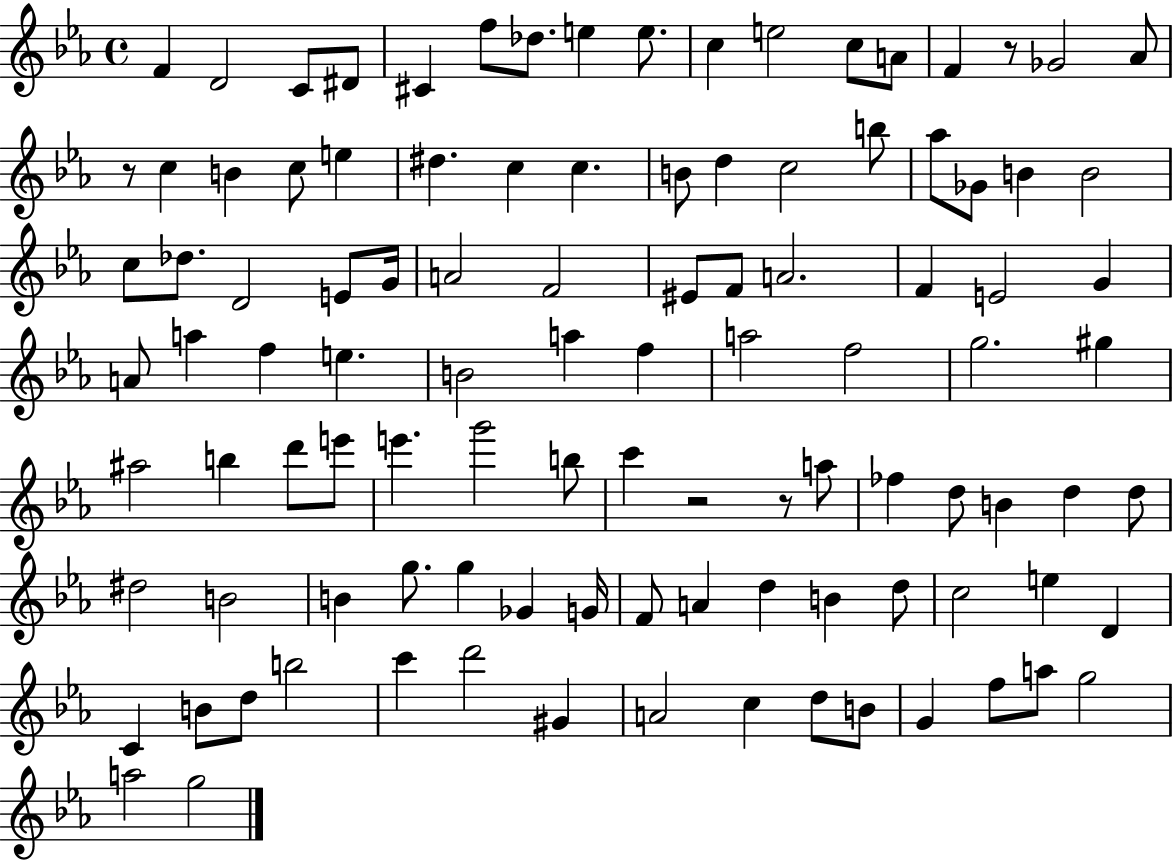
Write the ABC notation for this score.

X:1
T:
M:C
L:1/8
K:Eb
F2 D4 C ^D | ^C2 f _d3/2 =e2 =e3/2 | c2 =e4 c =A | F2 z _G4 A |
z c2 =B2 c =e2 | ^d3 c2 c3 | =B d2 c4 =b | a _G =B2 =B4 |
c _d3/2 =D4 =E G/2 | =A4 F4 | ^E F =A6 | F2 =E4 G2 |
=A =a2 f2 =e3 | =B4 =a2 f2 | =a4 f4 | g6 ^g2 |
^a4 =b2 d' =e' | =e'3 g'4 =b | c'2 z4 z =a | _f2 d =B2 d2 d |
^d4 =B4 | =B2 g3/2 g2 _G2 =G/2 | F =A2 d2 =B2 d | c4 =e2 D2 |
C2 =B d =b4 | c'2 d'4 ^G2 | =A4 c2 d =B | G2 f =a g4 |
=a4 g4 |]